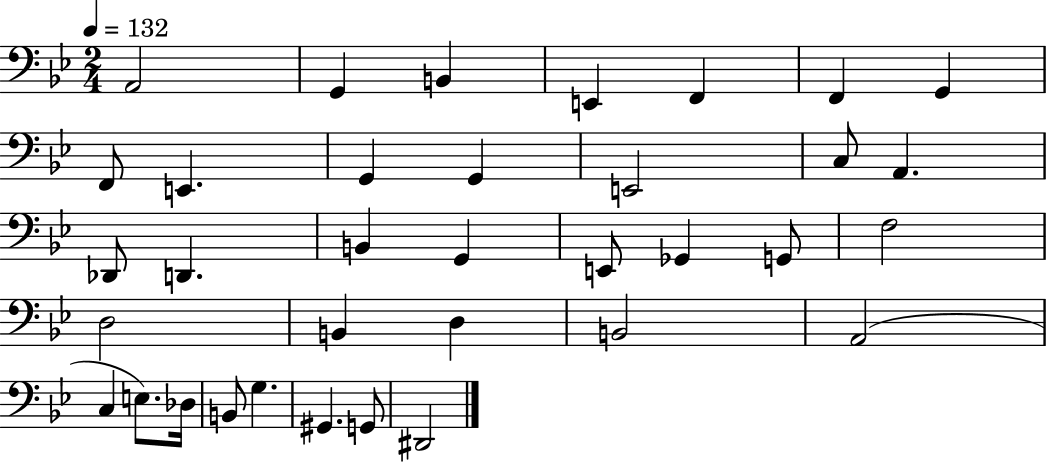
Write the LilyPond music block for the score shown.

{
  \clef bass
  \numericTimeSignature
  \time 2/4
  \key bes \major
  \tempo 4 = 132
  a,2 | g,4 b,4 | e,4 f,4 | f,4 g,4 | \break f,8 e,4. | g,4 g,4 | e,2 | c8 a,4. | \break des,8 d,4. | b,4 g,4 | e,8 ges,4 g,8 | f2 | \break d2 | b,4 d4 | b,2 | a,2( | \break c4 e8.) des16 | b,8 g4. | gis,4. g,8 | dis,2 | \break \bar "|."
}